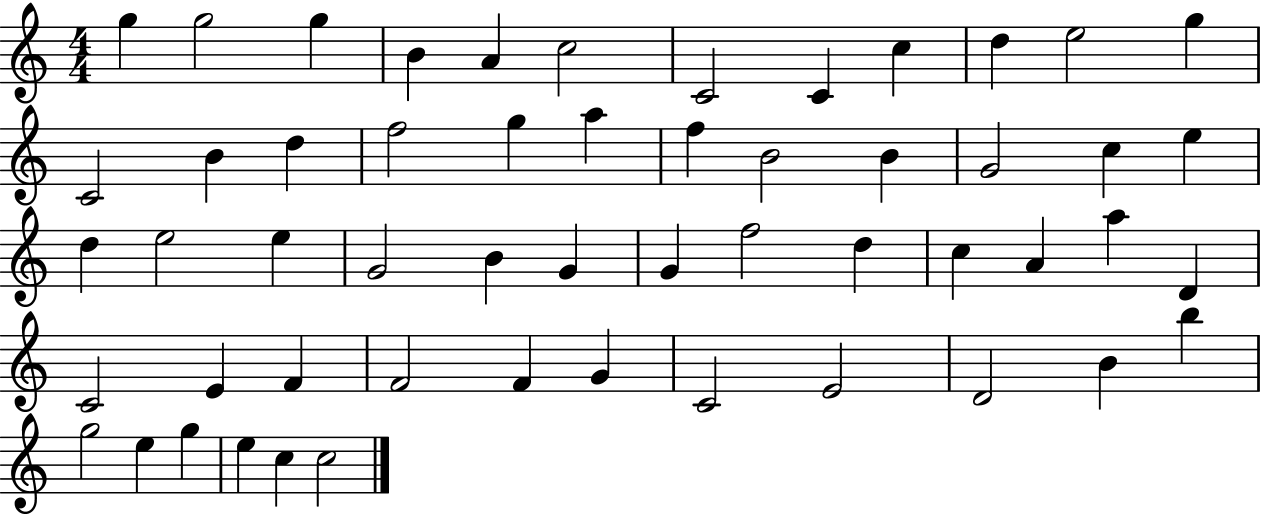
X:1
T:
M:4/4
L:1/8
K:C
g2 g4 g2 | B2 A2 c4 | C4 C2 c2 | d2 e4 g2 |
C4 B2 d2 | f4 g2 a2 | f2 B4 B2 | G4 c2 e2 |
d2 e4 e2 | G4 B2 G2 | G2 f4 d2 | c2 A2 a2 D2 |
C4 E2 F2 | F4 F2 G2 | C4 E4 | D4 B2 b2 |
g4 e2 g2 | e2 c2 c4 |]